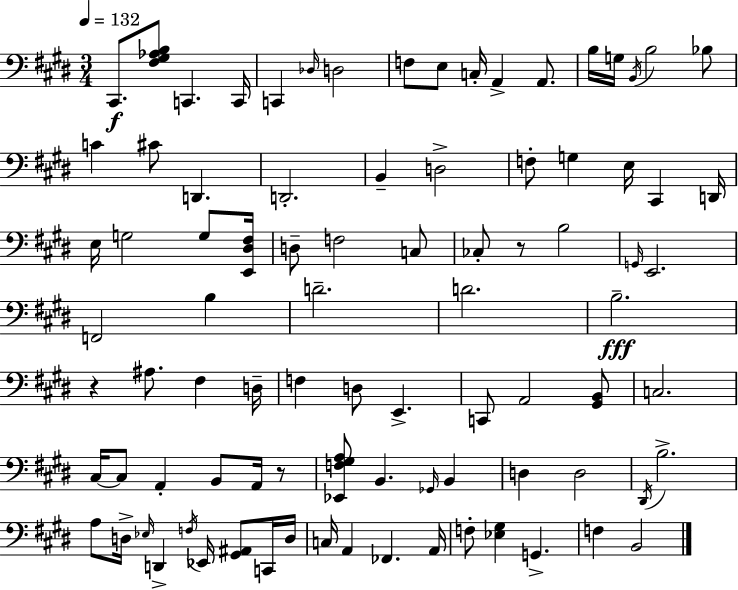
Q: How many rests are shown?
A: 3